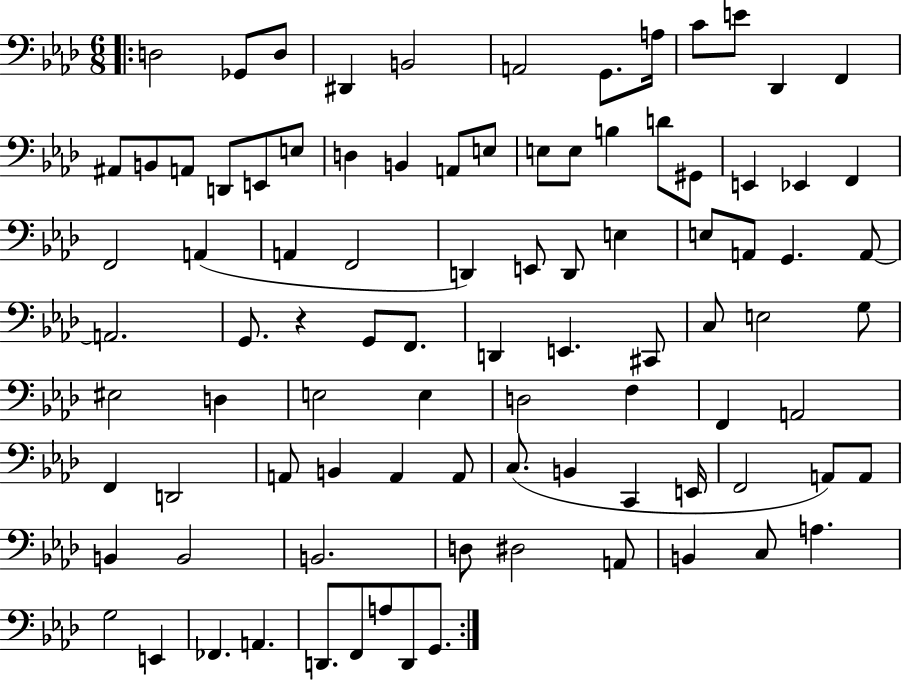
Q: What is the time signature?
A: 6/8